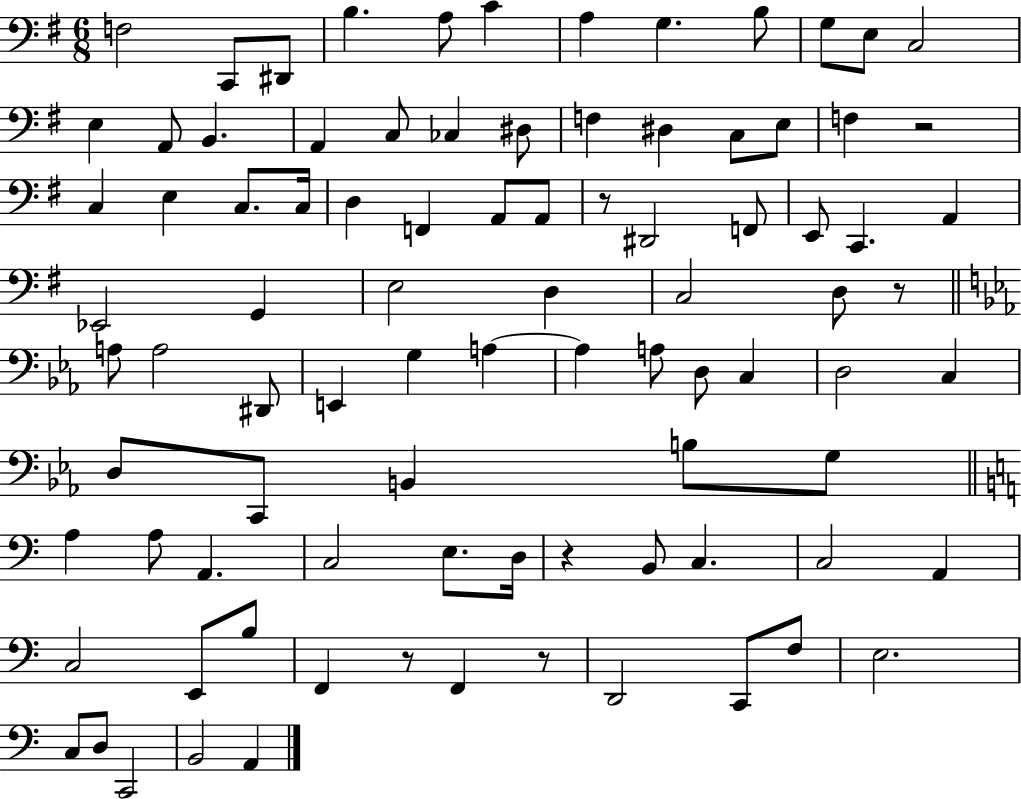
{
  \clef bass
  \numericTimeSignature
  \time 6/8
  \key g \major
  f2 c,8 dis,8 | b4. a8 c'4 | a4 g4. b8 | g8 e8 c2 | \break e4 a,8 b,4. | a,4 c8 ces4 dis8 | f4 dis4 c8 e8 | f4 r2 | \break c4 e4 c8. c16 | d4 f,4 a,8 a,8 | r8 dis,2 f,8 | e,8 c,4. a,4 | \break ees,2 g,4 | e2 d4 | c2 d8 r8 | \bar "||" \break \key c \minor a8 a2 dis,8 | e,4 g4 a4~ | a4 a8 d8 c4 | d2 c4 | \break d8 c,8 b,4 b8 g8 | \bar "||" \break \key a \minor a4 a8 a,4. | c2 e8. d16 | r4 b,8 c4. | c2 a,4 | \break c2 e,8 b8 | f,4 r8 f,4 r8 | d,2 c,8 f8 | e2. | \break c8 d8 c,2 | b,2 a,4 | \bar "|."
}